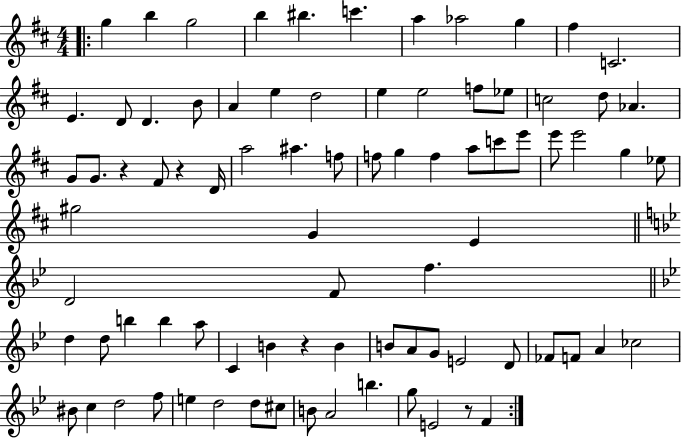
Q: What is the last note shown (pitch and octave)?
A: F4